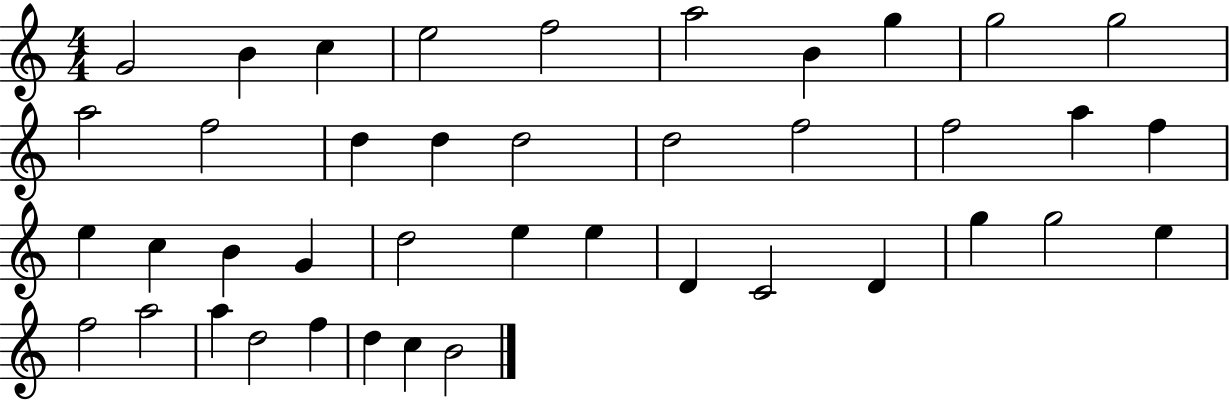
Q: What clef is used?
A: treble